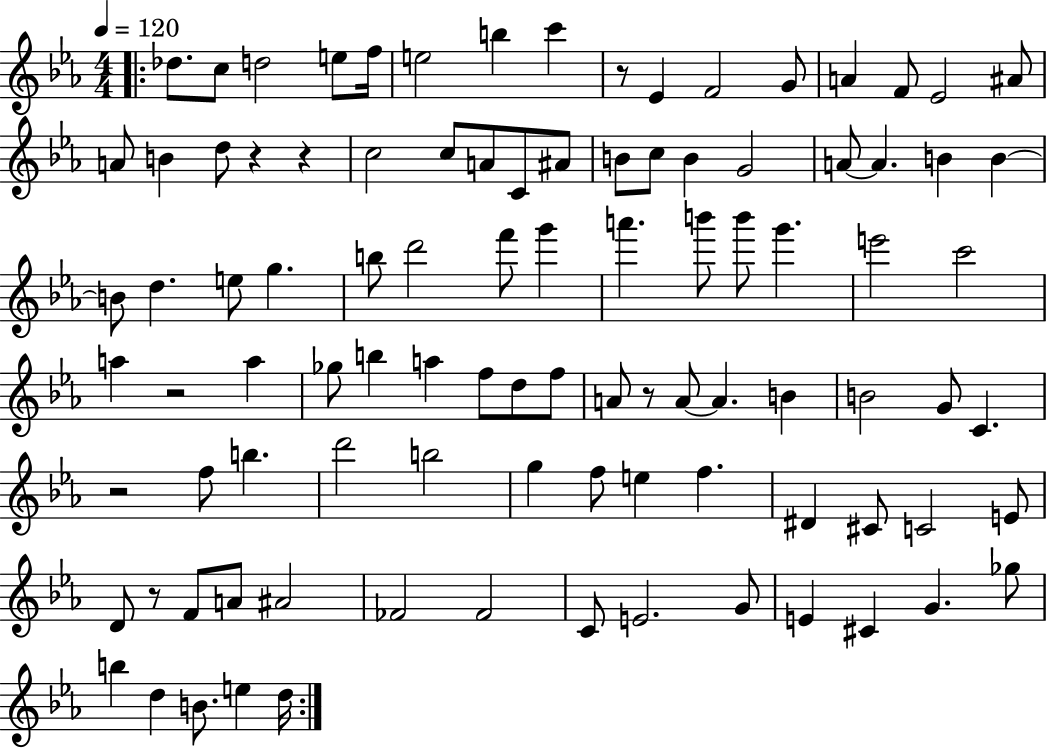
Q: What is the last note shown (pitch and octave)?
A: D5